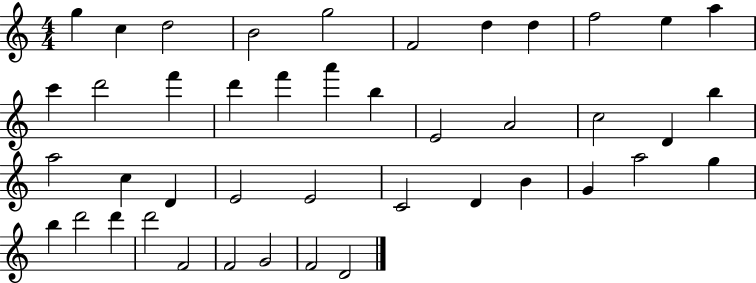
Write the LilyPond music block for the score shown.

{
  \clef treble
  \numericTimeSignature
  \time 4/4
  \key c \major
  g''4 c''4 d''2 | b'2 g''2 | f'2 d''4 d''4 | f''2 e''4 a''4 | \break c'''4 d'''2 f'''4 | d'''4 f'''4 a'''4 b''4 | e'2 a'2 | c''2 d'4 b''4 | \break a''2 c''4 d'4 | e'2 e'2 | c'2 d'4 b'4 | g'4 a''2 g''4 | \break b''4 d'''2 d'''4 | d'''2 f'2 | f'2 g'2 | f'2 d'2 | \break \bar "|."
}